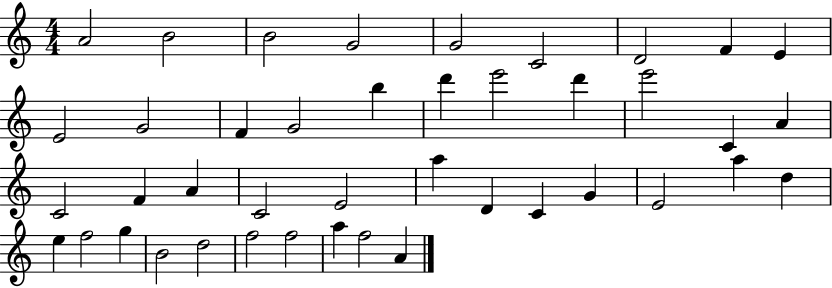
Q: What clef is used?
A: treble